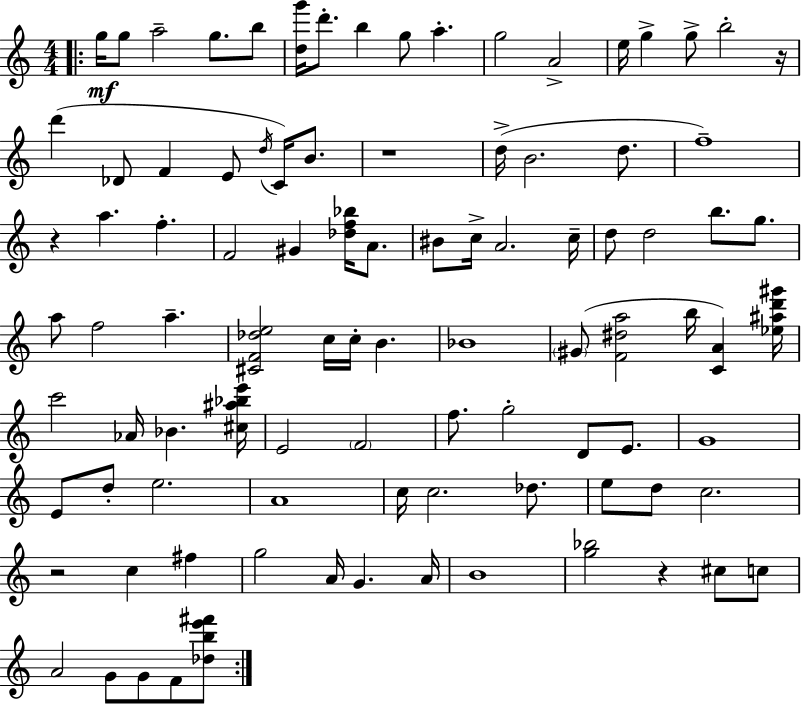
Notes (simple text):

G5/s G5/e A5/h G5/e. B5/e [D5,G6]/s D6/e. B5/q G5/e A5/q. G5/h A4/h E5/s G5/q G5/e B5/h R/s D6/q Db4/e F4/q E4/e {D5/s} C4/s B4/e. R/w D5/s B4/h. D5/e. F5/w R/q A5/q. F5/q. F4/h G#4/q [Db5,F5,Bb5]/s A4/e. B#4/e C5/s A4/h. C5/s D5/e D5/h B5/e. G5/e. A5/e F5/h A5/q. [C#4,F4,Db5,E5]/h C5/s C5/s B4/q. Bb4/w G#4/e [F4,D#5,A5]/h B5/s [C4,A4]/q [Eb5,A#5,D6,G#6]/s C6/h Ab4/s Bb4/q. [C#5,A#5,Bb5,E6]/s E4/h F4/h F5/e. G5/h D4/e E4/e. G4/w E4/e D5/e E5/h. A4/w C5/s C5/h. Db5/e. E5/e D5/e C5/h. R/h C5/q F#5/q G5/h A4/s G4/q. A4/s B4/w [G5,Bb5]/h R/q C#5/e C5/e A4/h G4/e G4/e F4/e [Db5,B5,E6,F#6]/e